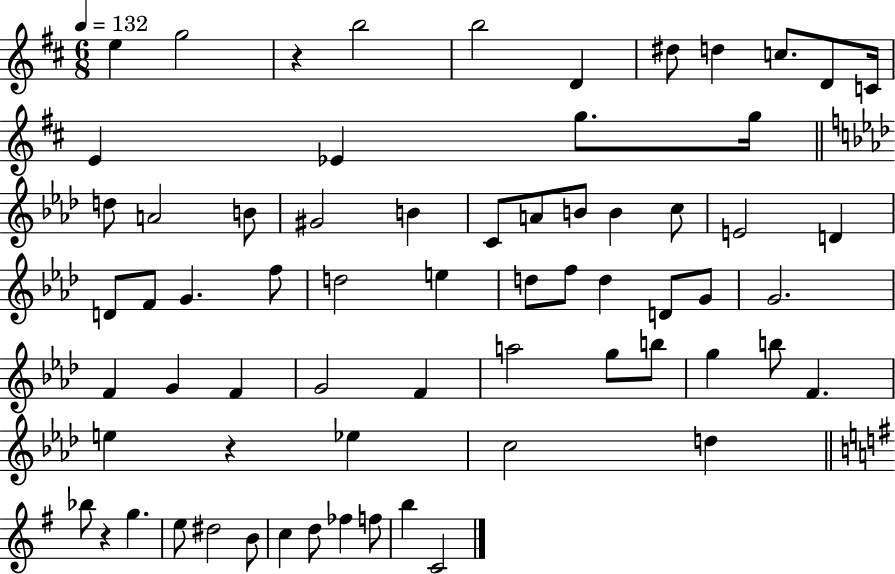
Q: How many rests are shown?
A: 3